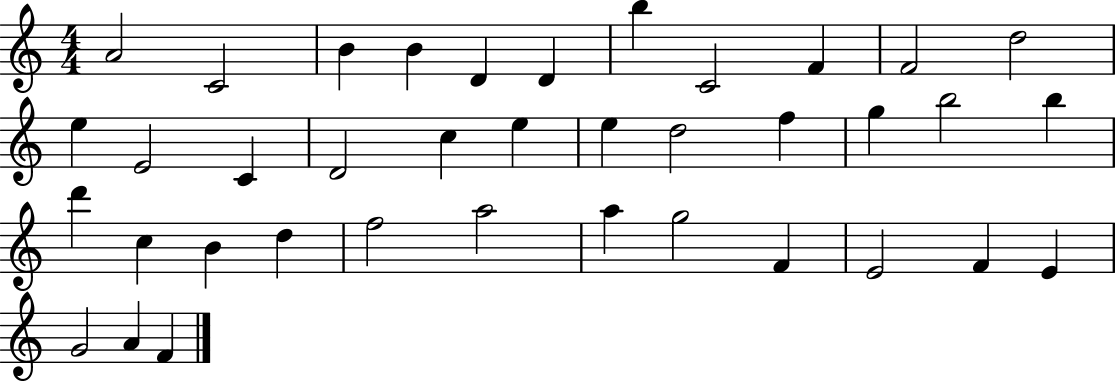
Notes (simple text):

A4/h C4/h B4/q B4/q D4/q D4/q B5/q C4/h F4/q F4/h D5/h E5/q E4/h C4/q D4/h C5/q E5/q E5/q D5/h F5/q G5/q B5/h B5/q D6/q C5/q B4/q D5/q F5/h A5/h A5/q G5/h F4/q E4/h F4/q E4/q G4/h A4/q F4/q